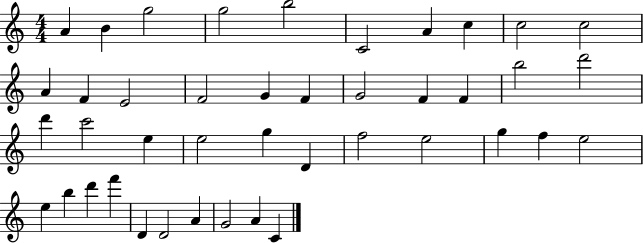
X:1
T:
M:4/4
L:1/8
K:C
A2 B2 g4 | g4 b4 | C4 A2 c2 | c4 c4 |
A2 F2 E4 | F4 G2 F2 | G4 F2 F2 | b4 d'4 |
d'2 c'4 e2 | e4 g2 D2 | f4 e4 | g2 f2 e4 |
e2 b2 d'2 f'2 | D2 D4 A2 | G4 A2 C2 |]